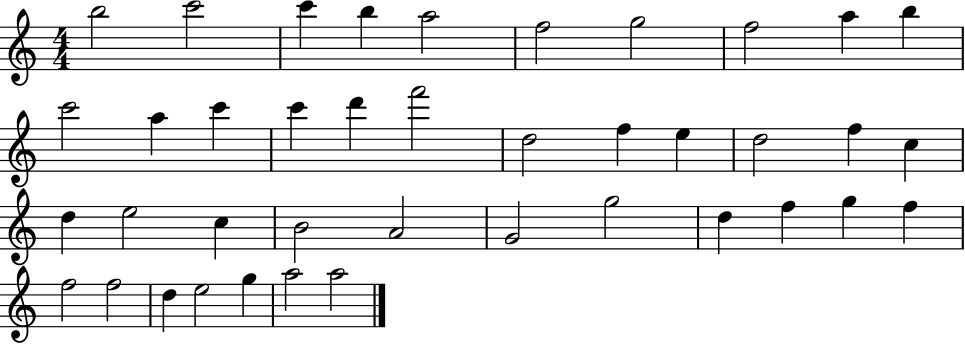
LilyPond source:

{
  \clef treble
  \numericTimeSignature
  \time 4/4
  \key c \major
  b''2 c'''2 | c'''4 b''4 a''2 | f''2 g''2 | f''2 a''4 b''4 | \break c'''2 a''4 c'''4 | c'''4 d'''4 f'''2 | d''2 f''4 e''4 | d''2 f''4 c''4 | \break d''4 e''2 c''4 | b'2 a'2 | g'2 g''2 | d''4 f''4 g''4 f''4 | \break f''2 f''2 | d''4 e''2 g''4 | a''2 a''2 | \bar "|."
}